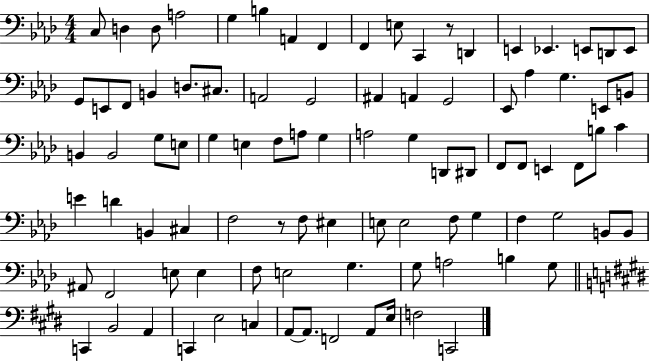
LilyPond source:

{
  \clef bass
  \numericTimeSignature
  \time 4/4
  \key aes \major
  c8 d4 d8 a2 | g4 b4 a,4 f,4 | f,4 e8 c,4 r8 d,4 | e,4 ees,4. e,8 d,8 e,8 | \break g,8 e,8 f,8 b,4 d8. cis8. | a,2 g,2 | ais,4 a,4 g,2 | ees,8 aes4 g4. e,8 b,8 | \break b,4 b,2 g8 e8 | g4 e4 f8 a8 g4 | a2 g4 d,8 dis,8 | f,8 f,8 e,4 f,8 b8 c'4 | \break e'4 d'4 b,4 cis4 | f2 r8 f8 eis4 | e8 e2 f8 g4 | f4 g2 b,8 b,8 | \break ais,8 f,2 e8 e4 | f8 e2 g4. | g8 a2 b4 g8 | \bar "||" \break \key e \major c,4 b,2 a,4 | c,4 e2 c4 | a,8~ a,8. f,2 a,8 e16 | f2 c,2 | \break \bar "|."
}